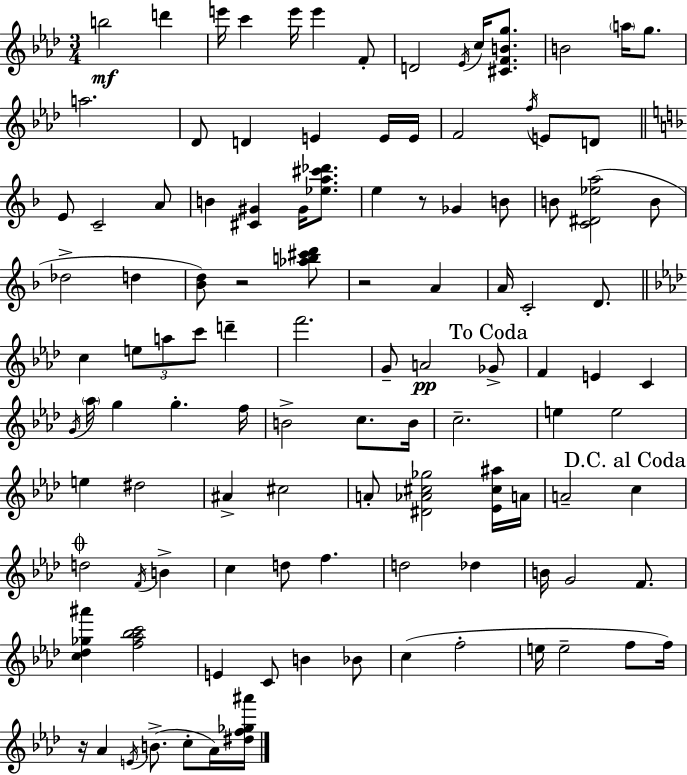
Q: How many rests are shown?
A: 4